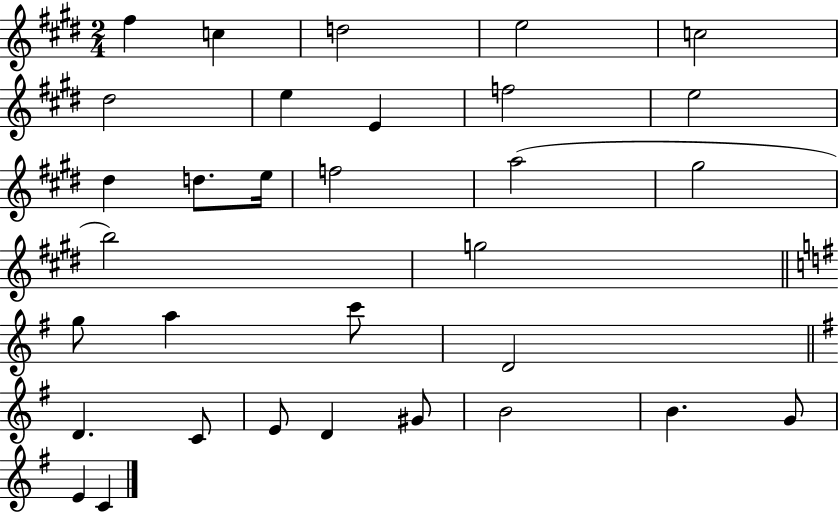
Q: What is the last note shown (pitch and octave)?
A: C4